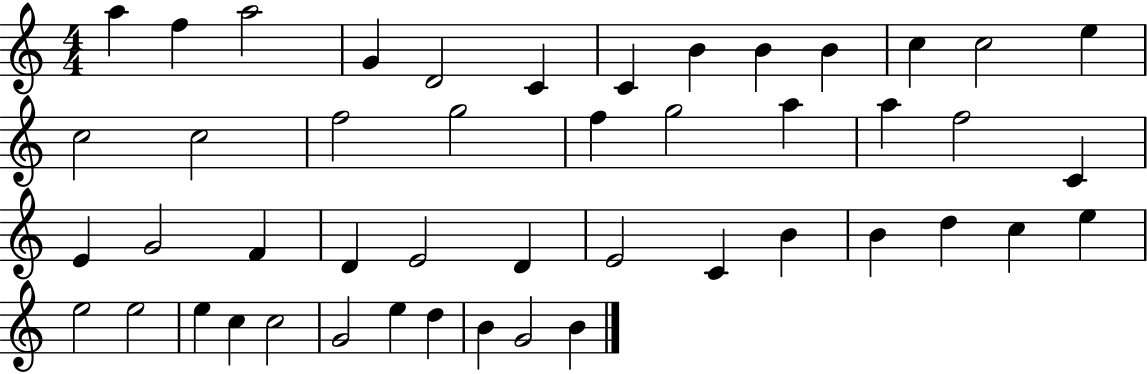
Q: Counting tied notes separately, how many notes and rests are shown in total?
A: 47